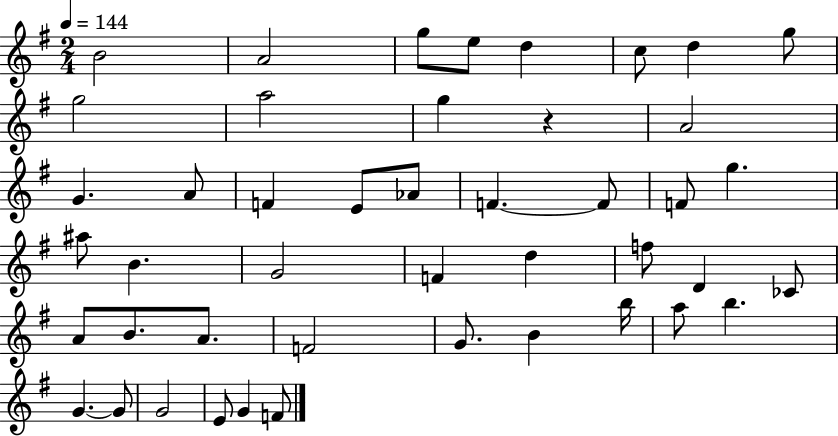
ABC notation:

X:1
T:
M:2/4
L:1/8
Q:1/4=144
K:G
B4 | A4 | g e d2 | c d2 g |
g4 | a4 | g2 z2 | A4 |
G3 A | =F2 E _A | =F3- =F | =F g3 |
^a B3 | G4 | =F2 d2 | =f D2 _C |
A B3/2 A3/2 | =F4 | G3/2 B2 b/2 | a b3 |
G3- G | G4 | E G2 =F |]